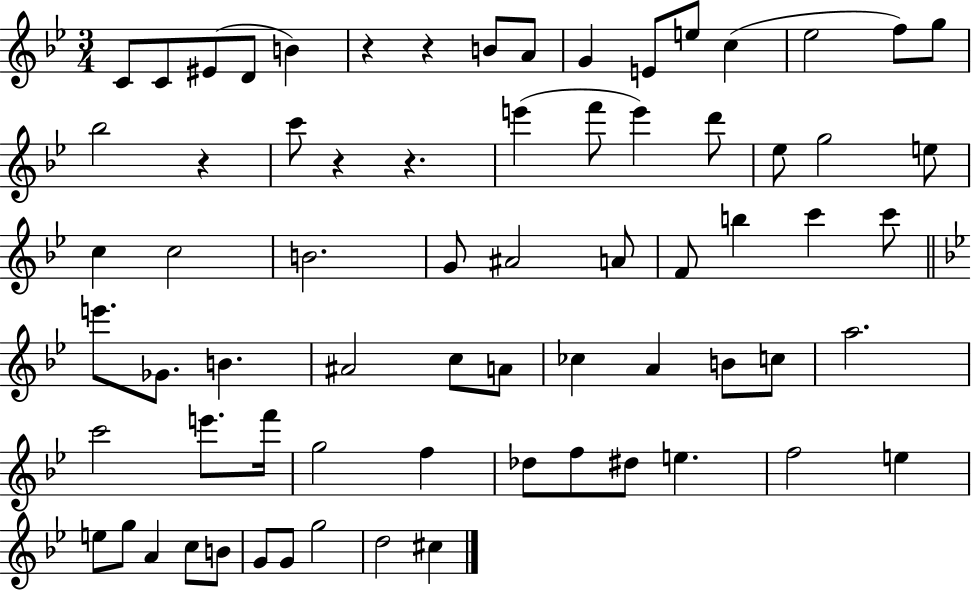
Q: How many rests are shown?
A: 5